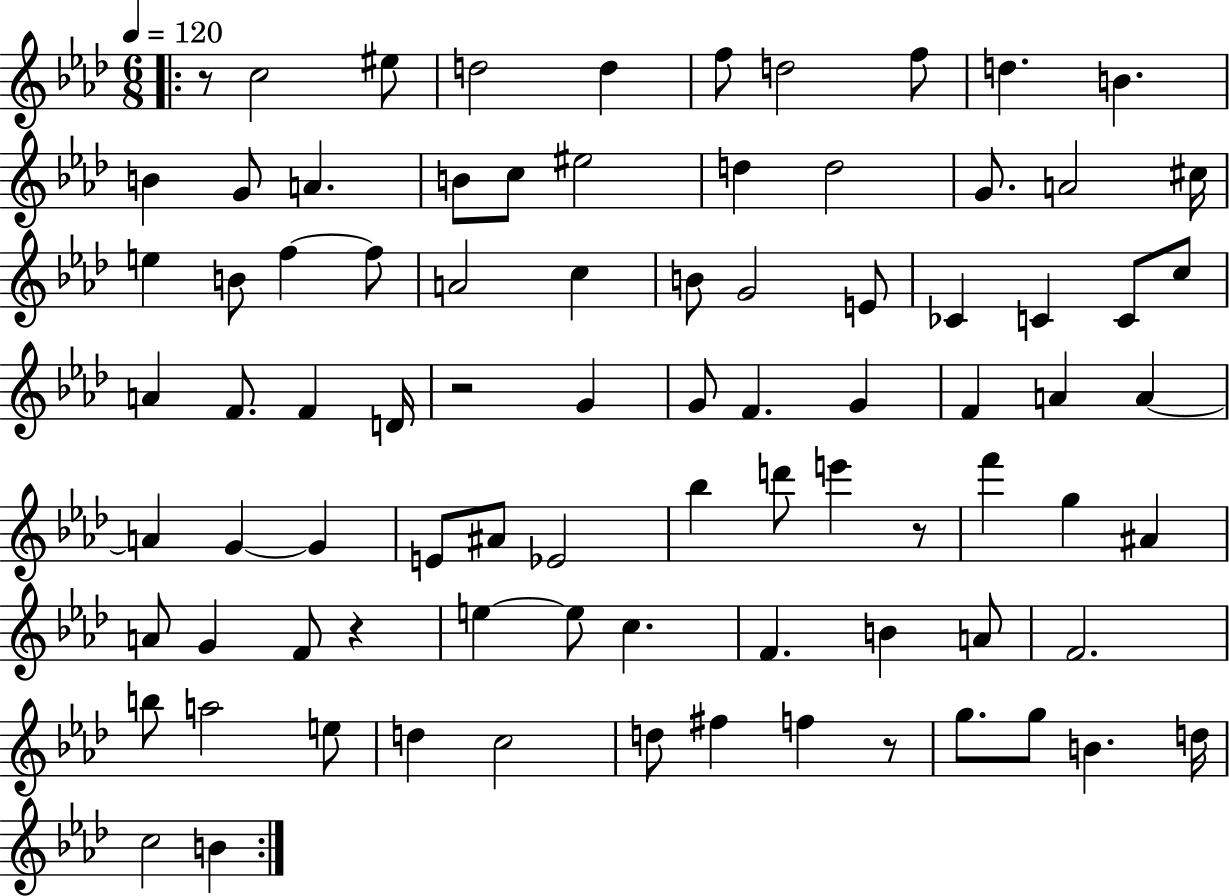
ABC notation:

X:1
T:
M:6/8
L:1/8
Q:1/4=120
K:Ab
|: z c4 ^e | =d4 =d2 | f =d4 f | =d3 =B3 |
=B2 G =A3 | =B c ^e4 | =d2 =d4 | G3/2 =A4 ^c/2 |
=e2 =B f2- f | =A4 c2 | =B G4 =E | _C2 =C2 =C =c |
=A2 F3/2 F2 =D/2 | z4 G2 | G F3 G2 | F2 =A2 =A2- |
=A2 G2- G2 | =E ^A _E4 | b2 =d' =e'2 z | f'2 g2 ^A2 |
=A G2 F z2 | =e2- =e c3 | F3 =B2 =A | F6 |
=b =a4 =e | =d2 c4 | =d ^f2 =f2 z | g3/2 g =B3 =d/2 |
c4 =B2 :|